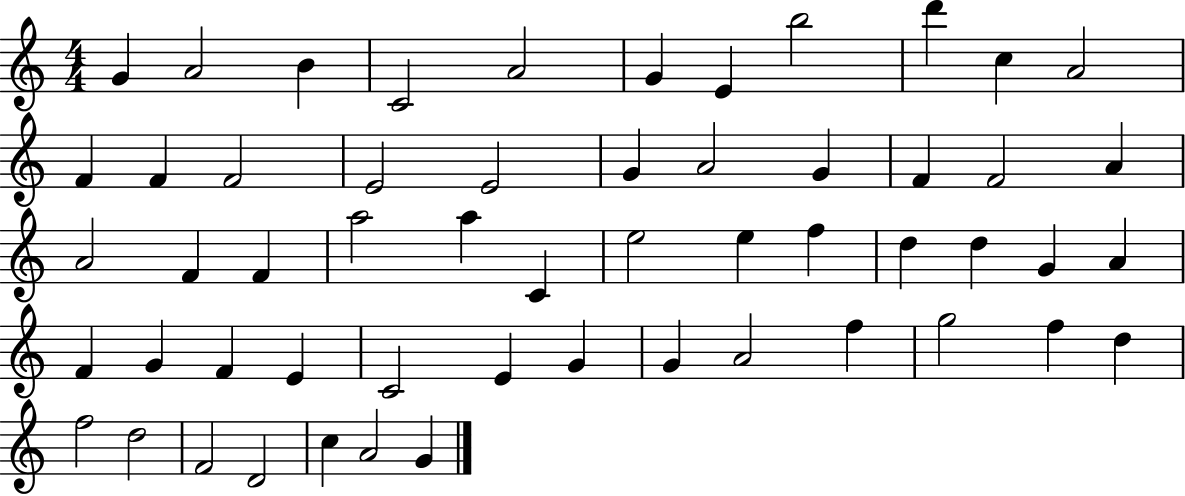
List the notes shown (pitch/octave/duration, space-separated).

G4/q A4/h B4/q C4/h A4/h G4/q E4/q B5/h D6/q C5/q A4/h F4/q F4/q F4/h E4/h E4/h G4/q A4/h G4/q F4/q F4/h A4/q A4/h F4/q F4/q A5/h A5/q C4/q E5/h E5/q F5/q D5/q D5/q G4/q A4/q F4/q G4/q F4/q E4/q C4/h E4/q G4/q G4/q A4/h F5/q G5/h F5/q D5/q F5/h D5/h F4/h D4/h C5/q A4/h G4/q